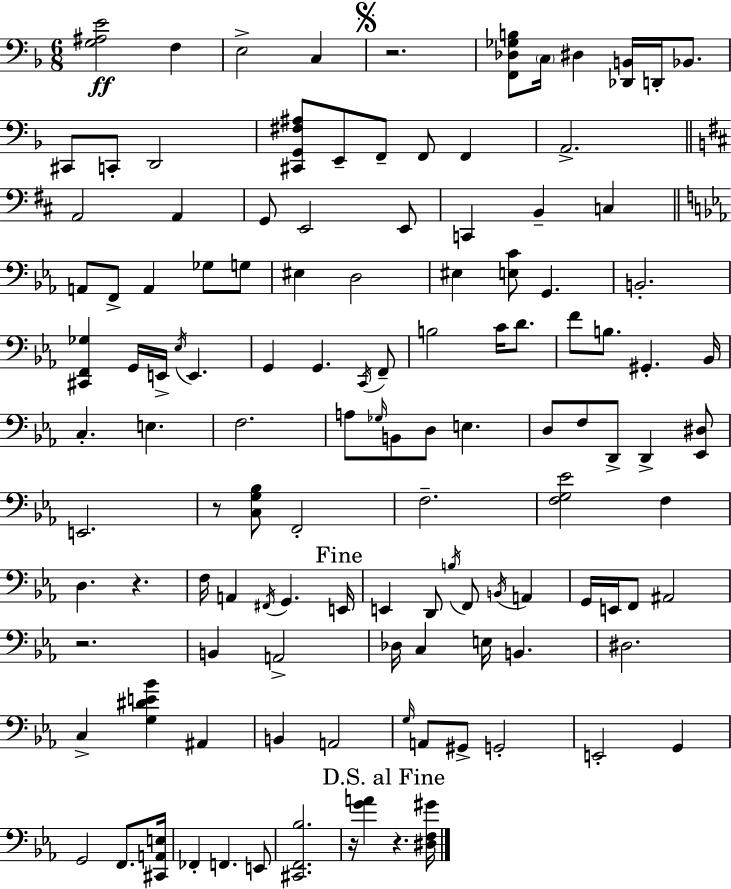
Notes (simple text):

[G3,A#3,E4]/h F3/q E3/h C3/q R/h. [F2,Db3,Gb3,B3]/e C3/s D#3/q [Db2,B2]/s D2/s Bb2/e. C#2/e C2/e D2/h [C#2,G2,F#3,A#3]/e E2/e F2/e F2/e F2/q A2/h. A2/h A2/q G2/e E2/h E2/e C2/q B2/q C3/q A2/e F2/e A2/q Gb3/e G3/e E#3/q D3/h E#3/q [E3,C4]/e G2/q. B2/h. [C#2,F2,Gb3]/q G2/s E2/s {Eb3/s} E2/q. G2/q G2/q. {C2/s} F2/e B3/h C4/s D4/e. F4/e B3/e. G#2/q. Bb2/s C3/q. E3/q. F3/h. A3/e {Gb3/s} B2/e D3/e E3/q. D3/e F3/e D2/e D2/q [Eb2,D#3]/e E2/h. R/e [C3,G3,Bb3]/e F2/h F3/h. [F3,G3,Eb4]/h F3/q D3/q. R/q. F3/s A2/q {F#2/s} G2/q. E2/s E2/q D2/e {B3/s} F2/e {B2/s} A2/q G2/s E2/s F2/e A#2/h R/h. B2/q A2/h Db3/s C3/q E3/s B2/q. D#3/h. C3/q [G3,D#4,E4,Bb4]/q A#2/q B2/q A2/h {G3/s} A2/e G#2/e G2/h E2/h G2/q G2/h F2/e. [C#2,A2,E3]/s Fb2/q F2/q. E2/e [C#2,F2,Bb3]/h. R/s [G4,A4]/q R/q. [D#3,F3,G#4]/s